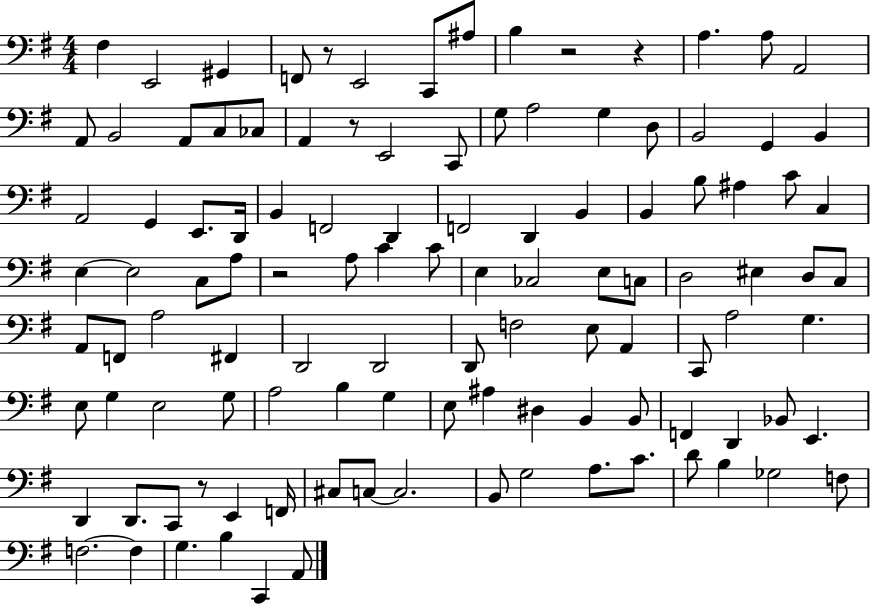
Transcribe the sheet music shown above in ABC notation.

X:1
T:
M:4/4
L:1/8
K:G clef=bass
F,2 E,,4 ^G,,2 | =F,, z E,,4 C,, ^A, | B,2 z4 z2 | A,3 A, A,,4 |
A,, B,,4 A,, C, _C, | A,,2 z E,,4 C,, | G, A,4 G,2 D, | B,,4 G,,2 B,,2 |
A,,4 G,,2 E,,3/2 D,,/2 | B,,2 =F,,4 D,,2 | =F,,4 D,,2 B,,2 | B,,2 B, ^A,2 C C,2 |
E,2- E,4 C, A, | z4 A, C2 C | E,2 _C,4 E, =C, | D,4 ^E,2 D, C, |
A,, =F,, A,4 ^F,,2 | D,,4 D,,4 | D,, =F,4 E, A,,2 | C,, A,4 G,3 |
E, G,2 E,4 G, | A,4 B,2 G,2 | E, ^A,2 ^D,2 B,,2 B,, | =F,,2 D,,2 _B,, E,,3 |
D,,2 D,,3/2 C,, z E,,2 =F,,/2 | ^C, =C,- =C,6 | B,, G,4 A,3/2 C3/2 | D B,2 _G,4 =F, |
=F,6- =F,2 | G,3 B,2 C,,2 A,, |]